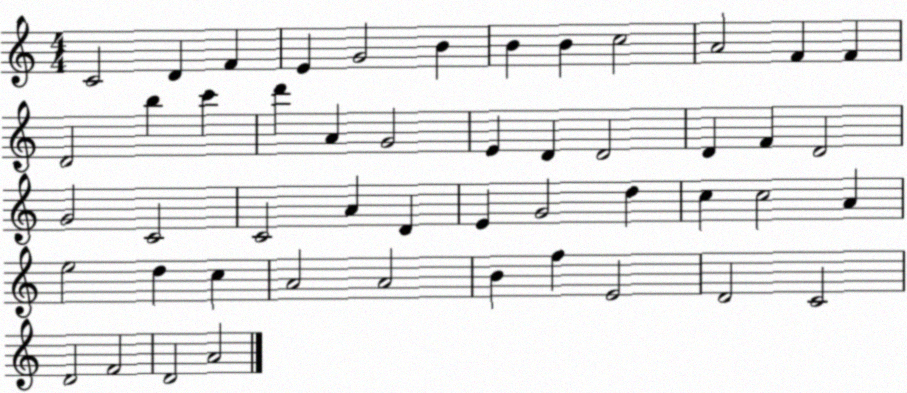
X:1
T:
M:4/4
L:1/8
K:C
C4 D2 F2 | E2 G4 B2 | B2 B2 c4 | A4 F2 F2 |
D4 b2 c'2 | d'2 A2 G4 | E2 D2 D4 | D2 F2 D4 |
G4 C4 | C4 A2 D2 | E2 G4 d2 | c2 c4 A2 |
e4 d2 c2 | A4 A4 | B2 f2 E4 | D4 C4 |
D4 F4 | D4 A4 |]